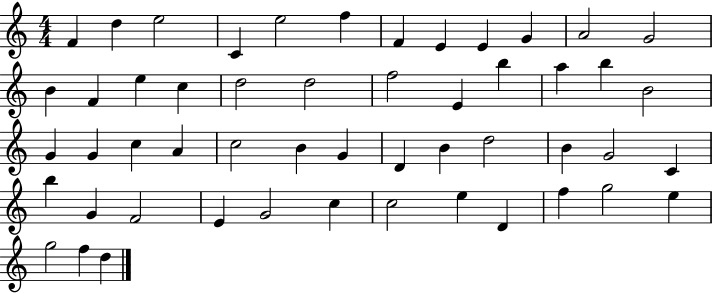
F4/q D5/q E5/h C4/q E5/h F5/q F4/q E4/q E4/q G4/q A4/h G4/h B4/q F4/q E5/q C5/q D5/h D5/h F5/h E4/q B5/q A5/q B5/q B4/h G4/q G4/q C5/q A4/q C5/h B4/q G4/q D4/q B4/q D5/h B4/q G4/h C4/q B5/q G4/q F4/h E4/q G4/h C5/q C5/h E5/q D4/q F5/q G5/h E5/q G5/h F5/q D5/q